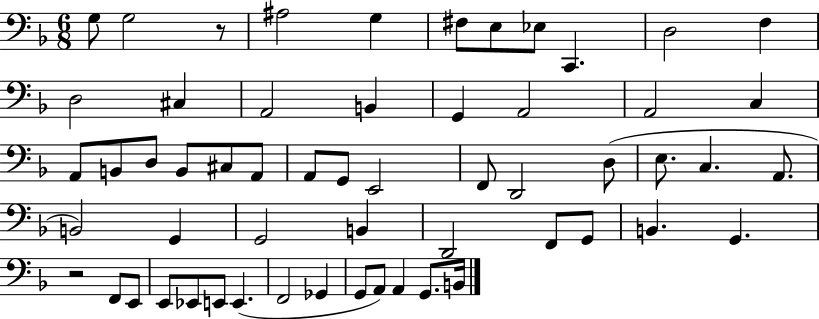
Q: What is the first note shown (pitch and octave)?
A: G3